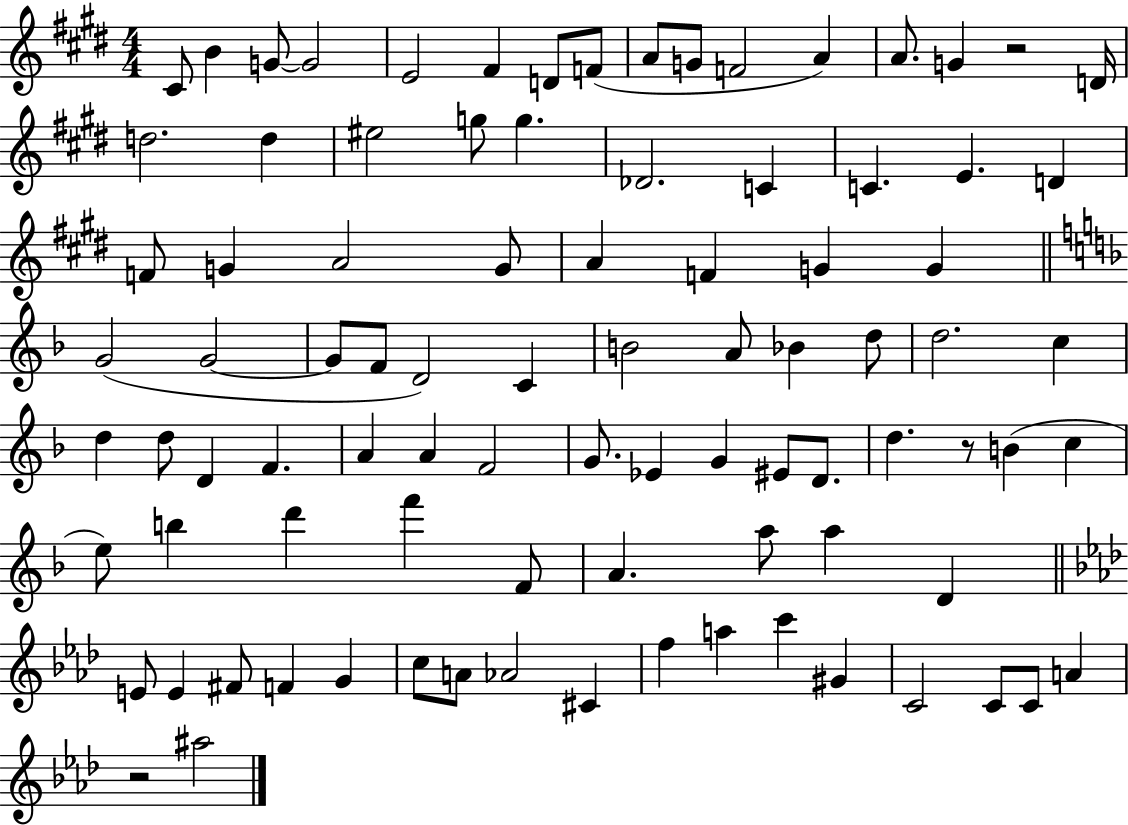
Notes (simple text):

C#4/e B4/q G4/e G4/h E4/h F#4/q D4/e F4/e A4/e G4/e F4/h A4/q A4/e. G4/q R/h D4/s D5/h. D5/q E#5/h G5/e G5/q. Db4/h. C4/q C4/q. E4/q. D4/q F4/e G4/q A4/h G4/e A4/q F4/q G4/q G4/q G4/h G4/h G4/e F4/e D4/h C4/q B4/h A4/e Bb4/q D5/e D5/h. C5/q D5/q D5/e D4/q F4/q. A4/q A4/q F4/h G4/e. Eb4/q G4/q E#4/e D4/e. D5/q. R/e B4/q C5/q E5/e B5/q D6/q F6/q F4/e A4/q. A5/e A5/q D4/q E4/e E4/q F#4/e F4/q G4/q C5/e A4/e Ab4/h C#4/q F5/q A5/q C6/q G#4/q C4/h C4/e C4/e A4/q R/h A#5/h